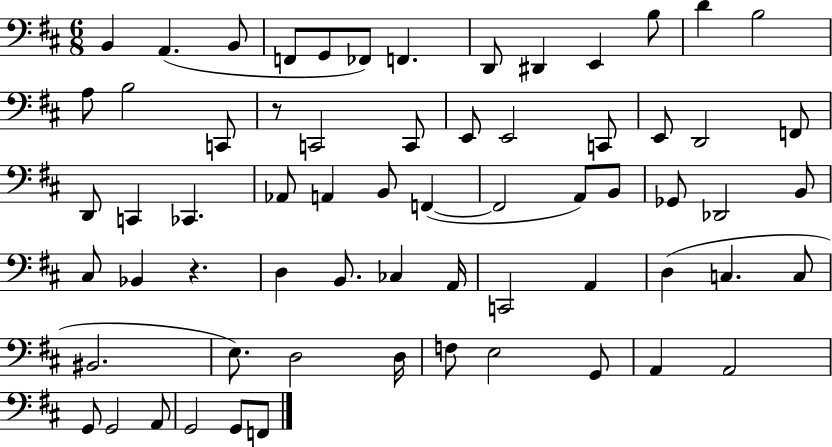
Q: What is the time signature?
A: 6/8